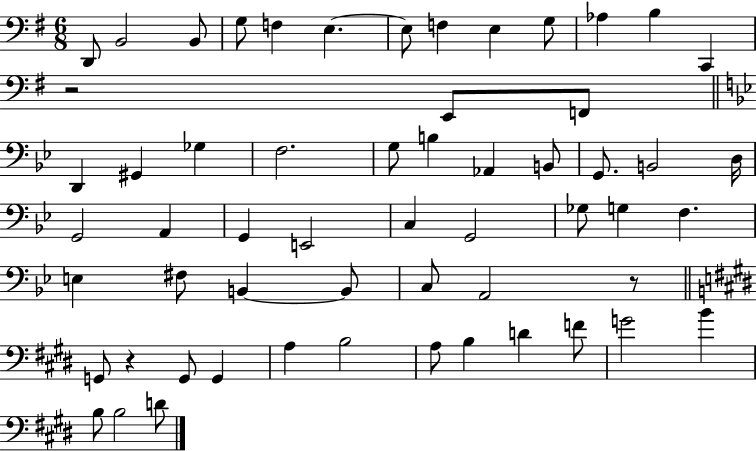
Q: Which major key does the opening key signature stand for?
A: G major